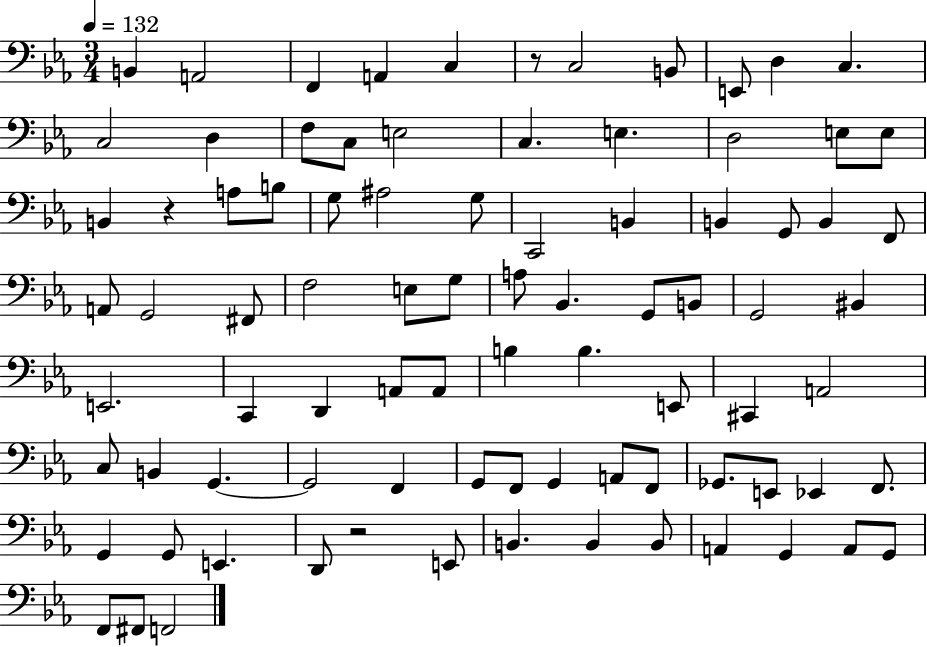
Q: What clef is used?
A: bass